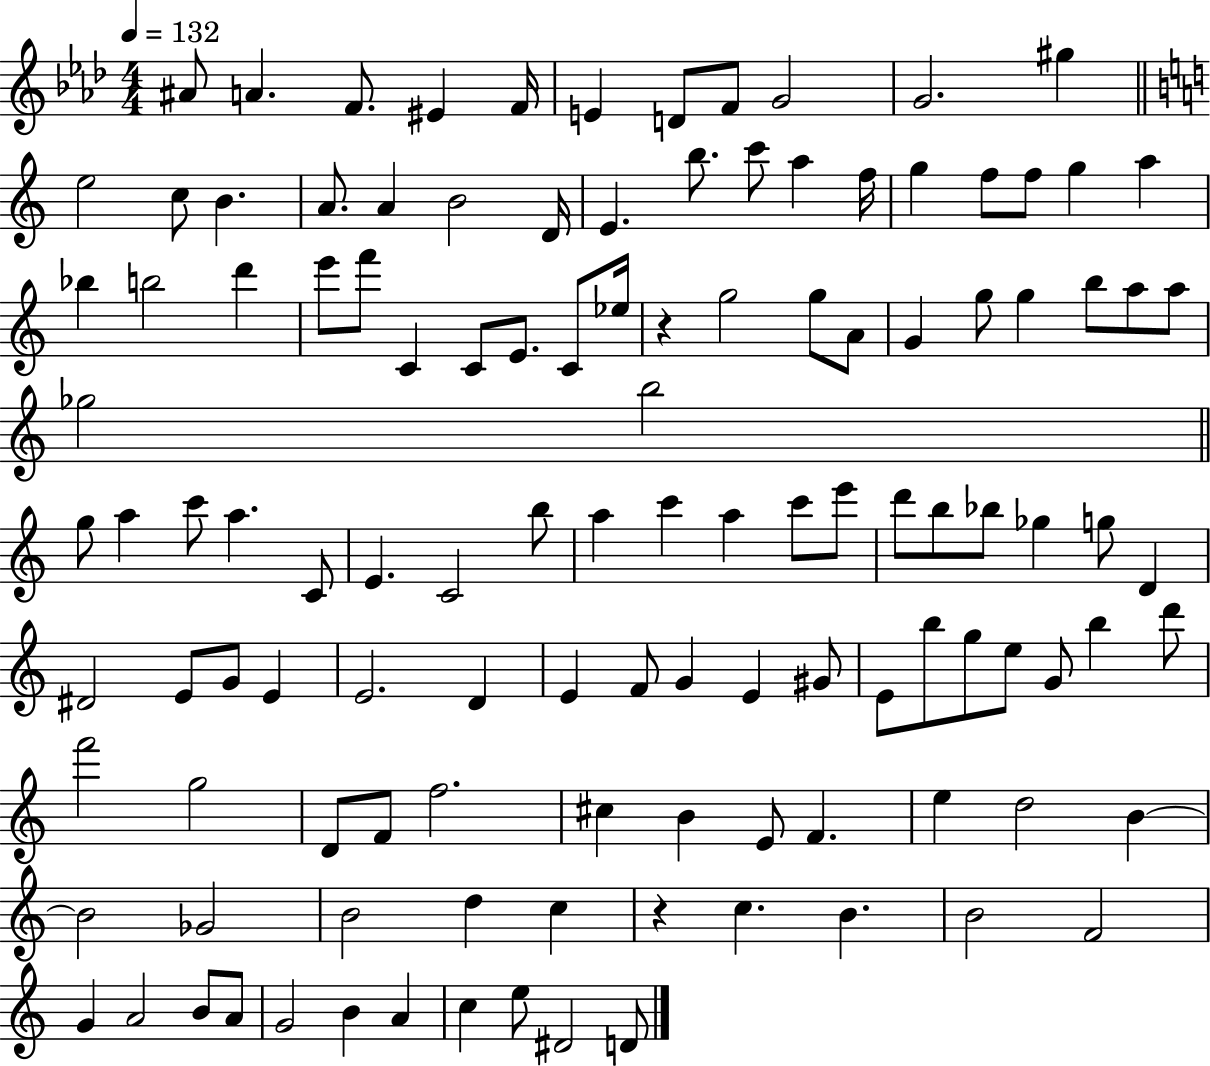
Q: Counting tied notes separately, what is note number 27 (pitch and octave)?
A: G5